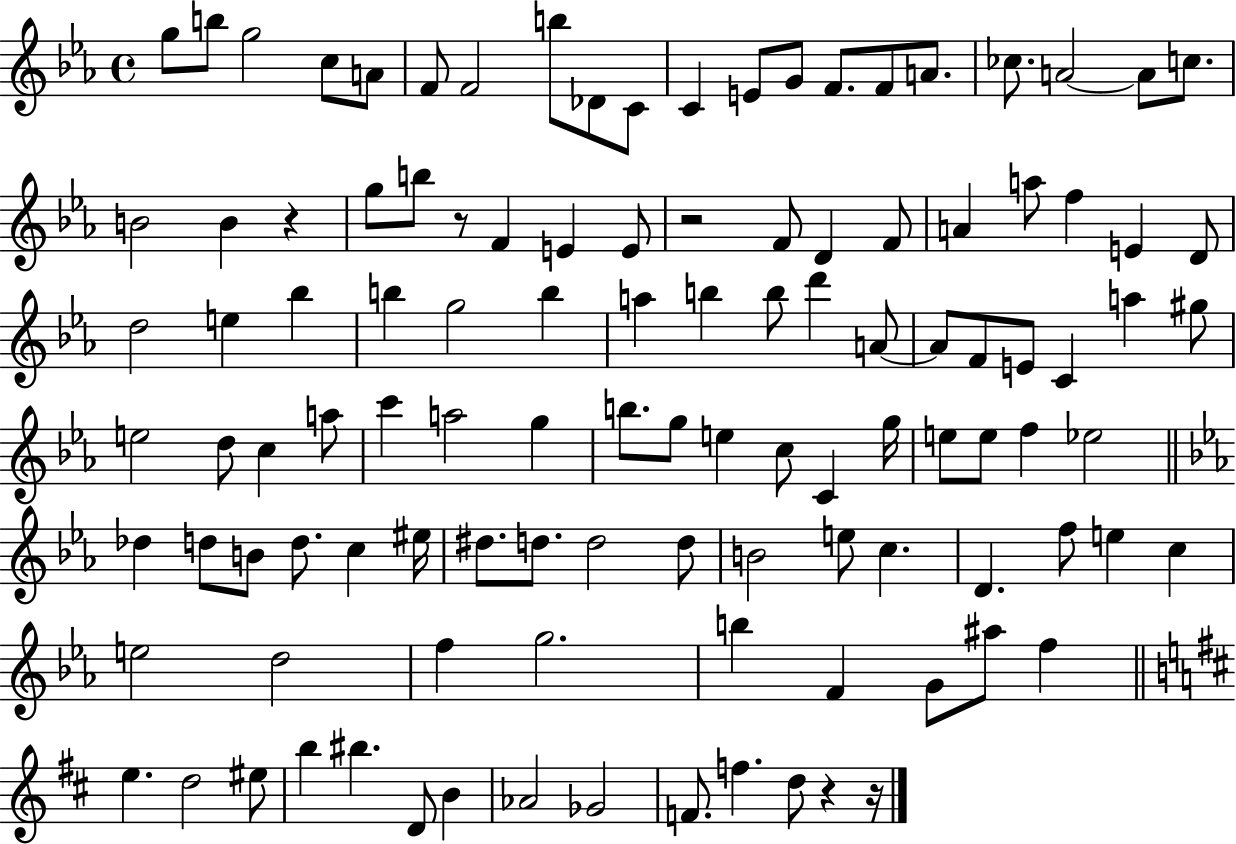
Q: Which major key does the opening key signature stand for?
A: Eb major